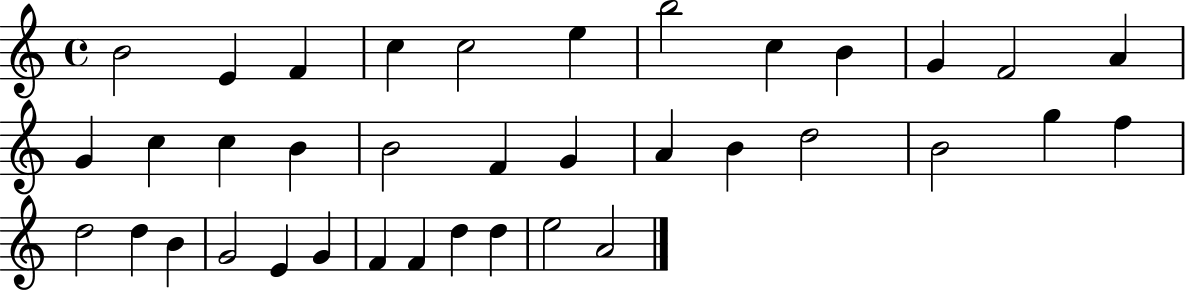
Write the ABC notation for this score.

X:1
T:
M:C
L:1/8
K:C
B4 E2 F2 | c2 c4 e2 | b4 c2 B2 | G2 F4 A2 |
G2 c2 c2 B2 | B4 F2 G2 | A2 B2 d4 | B4 g2 f2 |
d4 d2 B2 | G4 E2 G2 | F2 F2 d2 d2 | e4 A4 |]